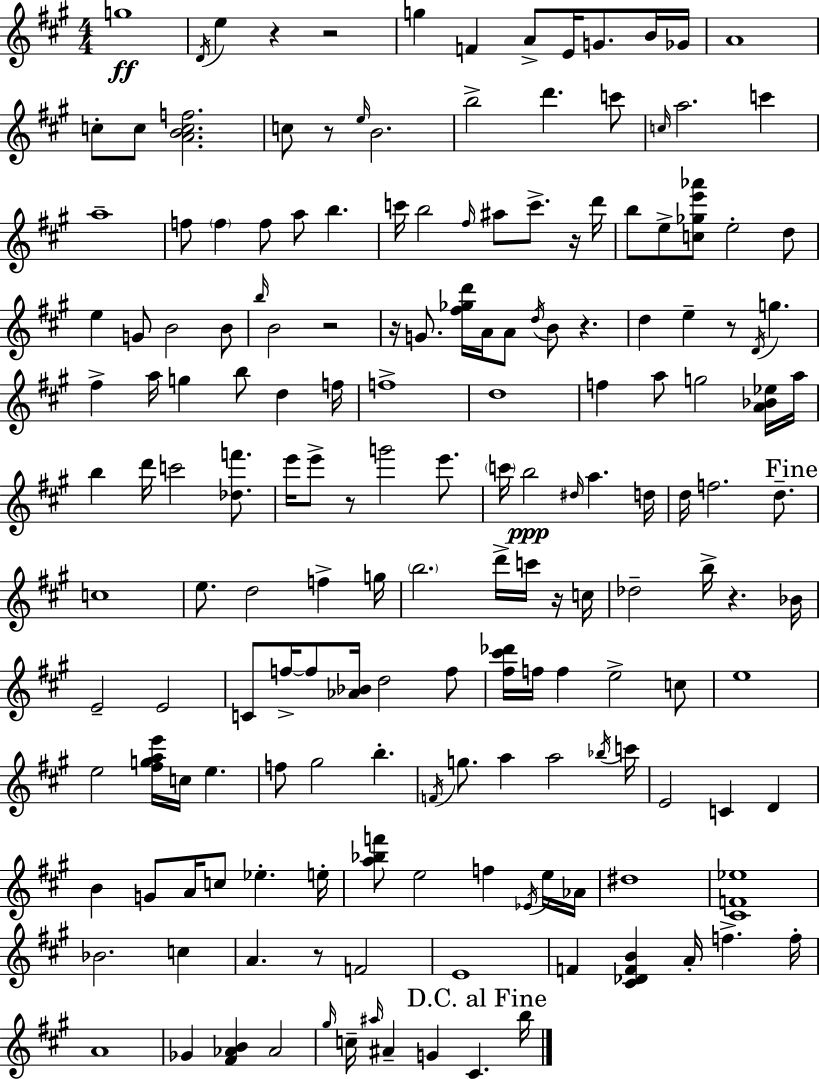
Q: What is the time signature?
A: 4/4